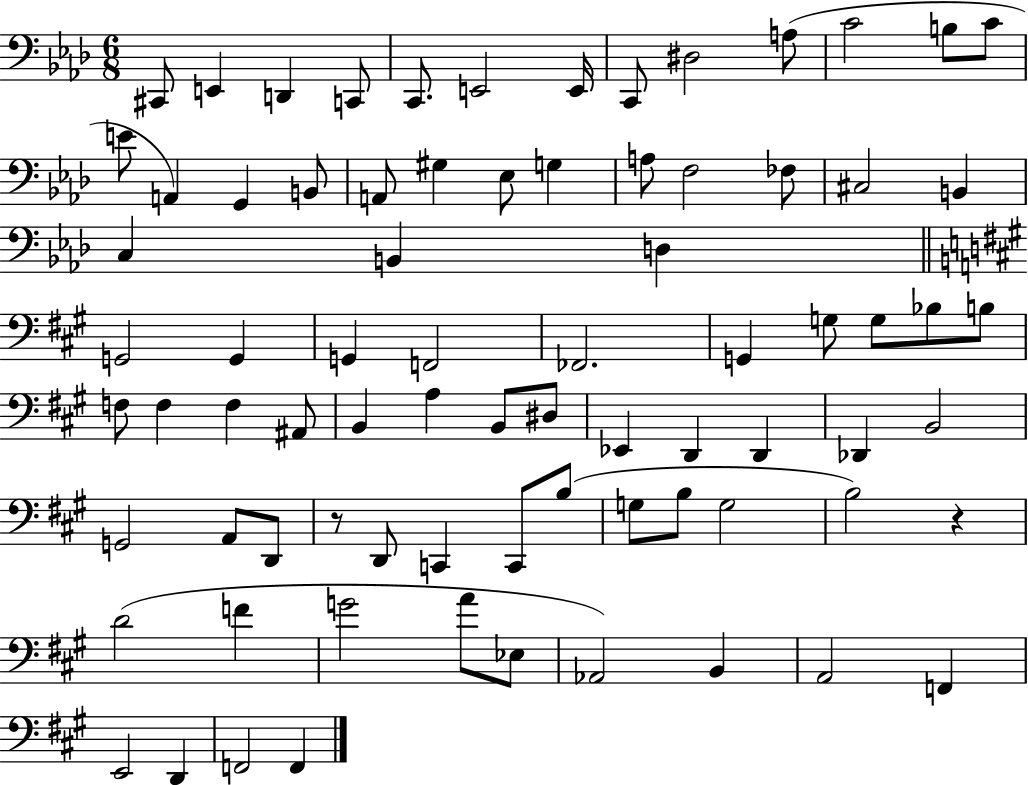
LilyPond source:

{
  \clef bass
  \numericTimeSignature
  \time 6/8
  \key aes \major
  cis,8 e,4 d,4 c,8 | c,8. e,2 e,16 | c,8 dis2 a8( | c'2 b8 c'8 | \break e'8 a,4) g,4 b,8 | a,8 gis4 ees8 g4 | a8 f2 fes8 | cis2 b,4 | \break c4 b,4 d4 | \bar "||" \break \key a \major g,2 g,4 | g,4 f,2 | fes,2. | g,4 g8 g8 bes8 b8 | \break f8 f4 f4 ais,8 | b,4 a4 b,8 dis8 | ees,4 d,4 d,4 | des,4 b,2 | \break g,2 a,8 d,8 | r8 d,8 c,4 c,8 b8( | g8 b8 g2 | b2) r4 | \break d'2( f'4 | g'2 a'8 ees8 | aes,2) b,4 | a,2 f,4 | \break e,2 d,4 | f,2 f,4 | \bar "|."
}